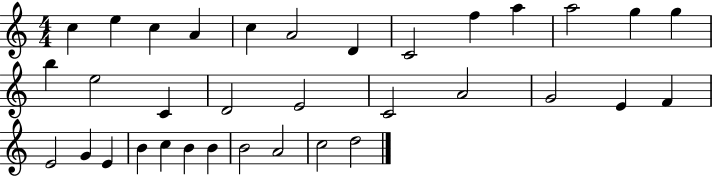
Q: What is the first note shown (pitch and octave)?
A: C5